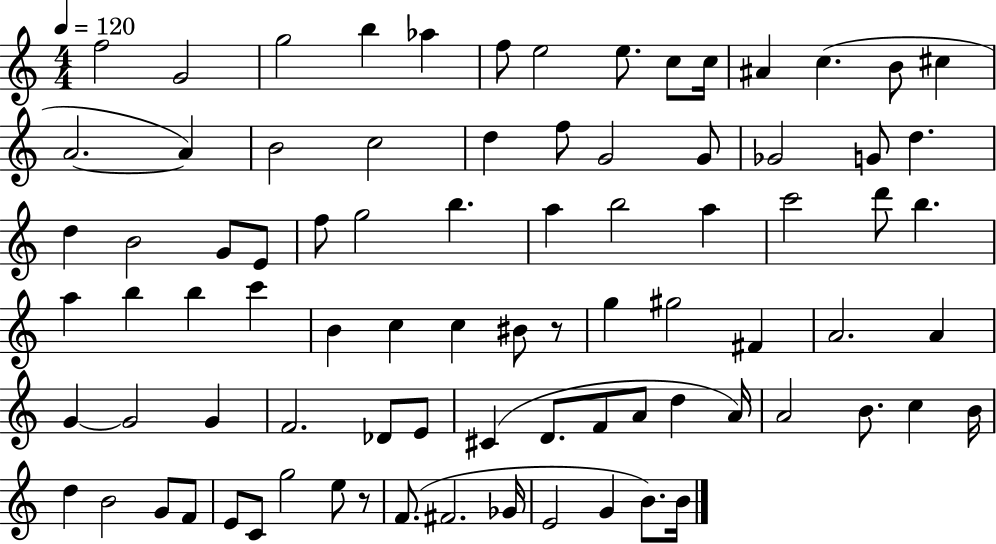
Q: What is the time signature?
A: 4/4